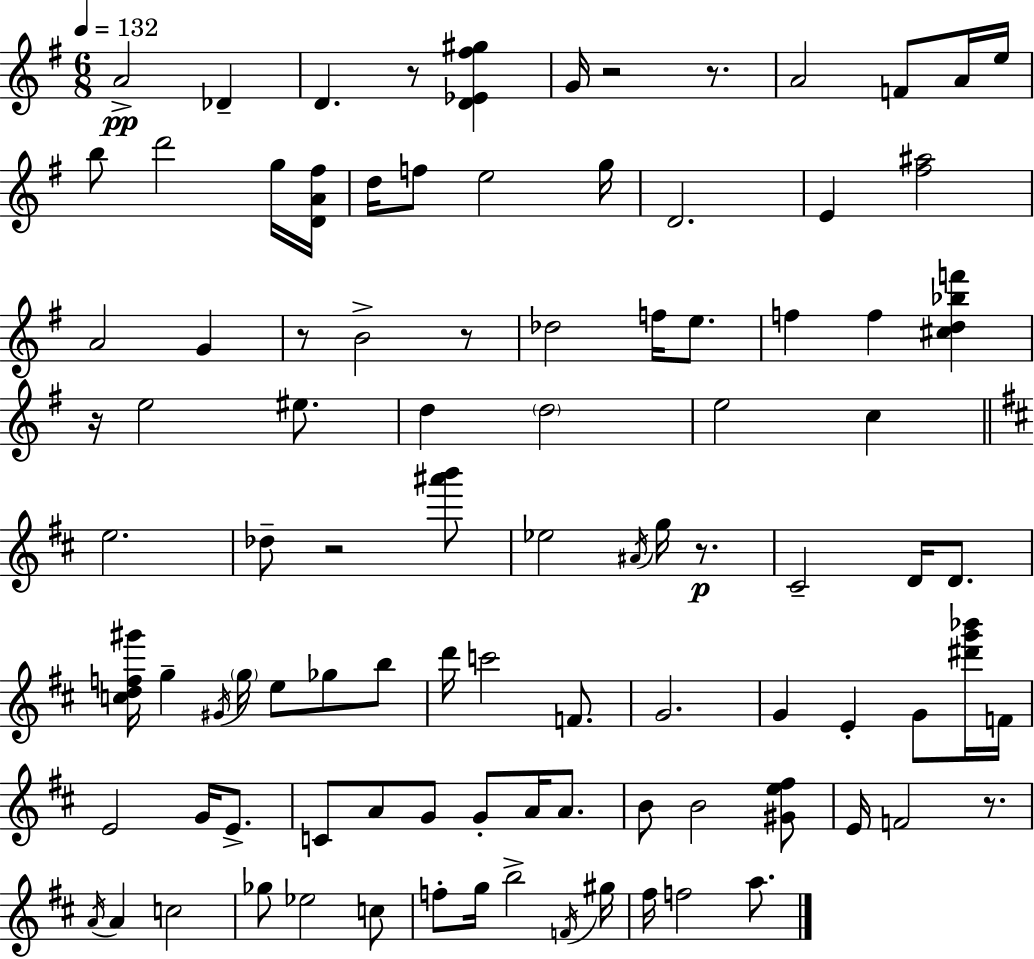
{
  \clef treble
  \numericTimeSignature
  \time 6/8
  \key g \major
  \tempo 4 = 132
  a'2->\pp des'4-- | d'4. r8 <d' ees' fis'' gis''>4 | g'16 r2 r8. | a'2 f'8 a'16 e''16 | \break b''8 d'''2 g''16 <d' a' fis''>16 | d''16 f''8 e''2 g''16 | d'2. | e'4 <fis'' ais''>2 | \break a'2 g'4 | r8 b'2-> r8 | des''2 f''16 e''8. | f''4 f''4 <cis'' d'' bes'' f'''>4 | \break r16 e''2 eis''8. | d''4 \parenthesize d''2 | e''2 c''4 | \bar "||" \break \key d \major e''2. | des''8-- r2 <ais''' b'''>8 | ees''2 \acciaccatura { ais'16 } g''16 r8.\p | cis'2-- d'16 d'8. | \break <c'' d'' f'' gis'''>16 g''4-- \acciaccatura { gis'16 } \parenthesize g''16 e''8 ges''8 b''8 | d'''16 c'''2 f'8. | g'2. | g'4 e'4-. g'8 <dis''' g''' bes'''>16 f'16 | \break e'2 g'16 e'8.-> | c'8 a'8 g'8 g'8-. a'16 a'8. | b'8 b'2 <gis' e'' fis''>8 | e'16 f'2 r8. | \break \acciaccatura { a'16 } a'4 c''2 | ges''8 ees''2 c''8 | f''8-. g''16 b''2-> \acciaccatura { f'16 } gis''16 | fis''16 f''2 a''8. | \break \bar "|."
}